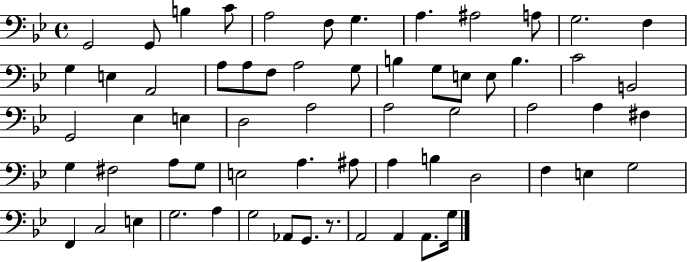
G2/h G2/e B3/q C4/e A3/h F3/e G3/q. A3/q. A#3/h A3/e G3/h. F3/q G3/q E3/q A2/h A3/e A3/e F3/e A3/h G3/e B3/q G3/e E3/e E3/e B3/q. C4/h B2/h G2/h Eb3/q E3/q D3/h A3/h A3/h G3/h A3/h A3/q F#3/q G3/q F#3/h A3/e G3/e E3/h A3/q. A#3/e A3/q B3/q D3/h F3/q E3/q G3/h F2/q C3/h E3/q G3/h. A3/q G3/h Ab2/e G2/e. R/e. A2/h A2/q A2/e. G3/s